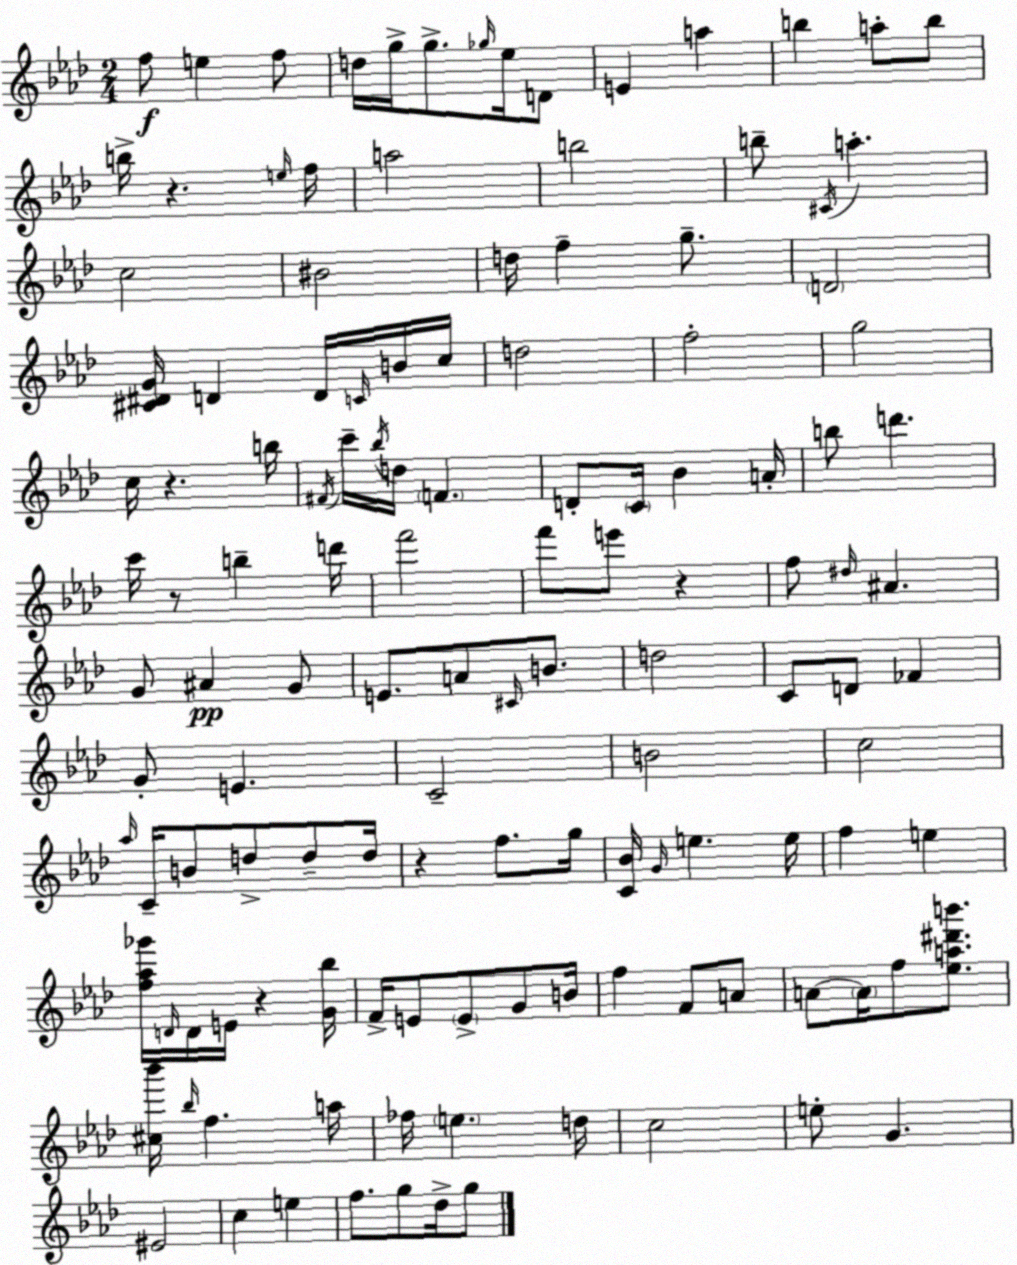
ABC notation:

X:1
T:
M:2/4
L:1/8
K:Fm
!f!f =e2 f | =d/2 !accent!g/2 !accent!g3/2 {_g/2} e/2 =D | =E2 =a2 | =b2 .=a =b |
!accent!=b/2 z3 {=e/2} f/2 | =a4 | =b4 | !tenuto!=b {/^C/2} .=a3 |
c4 | ^B4 | =d/2 !tenuto!f2 !tenuto!g3/2 | =D4 |
[^C^DG]/2 =D2 =D/2 {=C/2} =B/2 =c/2 | =d4 | .f4 | g4 |
c/2 z3 =b/2 | {/^F/2} !tenuto!c'/2 {/b/2} =d/2 =F3 | .=D C/2 B2 .=A/2 | =b =d'3 |
c'/2 z !tenuto!=b2 =d'/2 | f'4 | f' =e' z2 | f {^d/2} ^A3 |
G !pp!^A2 G | =E3/2 =A {^C/2} =B3/2 | =d4 | C =D _F2 |
.G =E3 | !tenuto!C4 | =B4 | c4 |
{a/2} !tenuto!C/2 =B !accent!=d !tenuto!=d =d/2 | z2 f3/2 g/2 | [CB]/2 {G/2} =e3 =e/2 | f2 =e2 |
[fa_g']/2 {=D/2} =D/2 =E/2 z2 [=Gb]/2 | !accent!F/2 =E !accent!=E G =B/2 | f2 F =A | =A- =A/2 f [e=a^d'=b']3/2 |
[^cb']/2 {b/2} f3 =a/2 | _f/2 =e3 =d/2 | c4 | .=e G3 |
^E4 | c2 =e2 | f3/2 g !accent!d/2 g |]